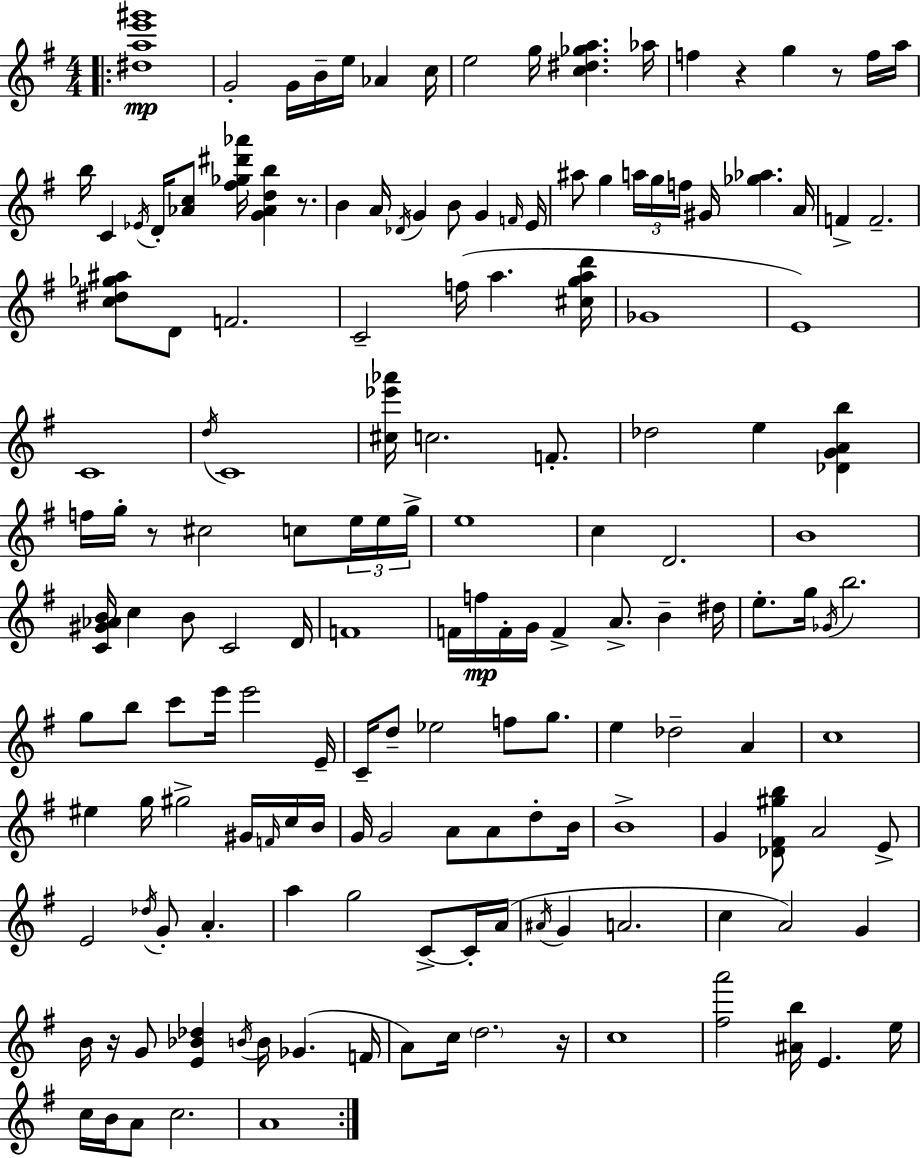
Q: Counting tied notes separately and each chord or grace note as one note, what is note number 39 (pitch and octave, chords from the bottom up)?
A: F4